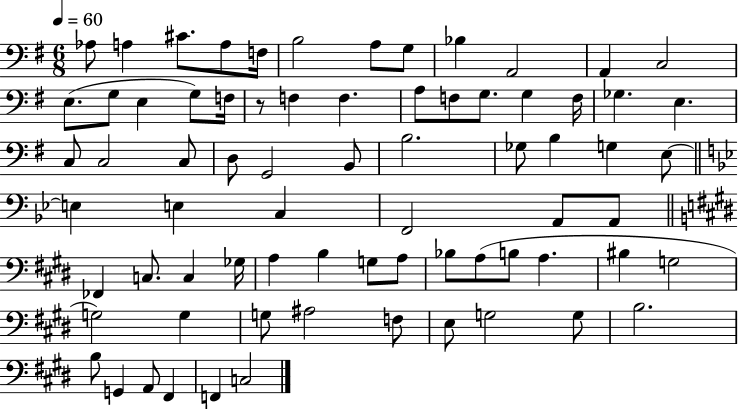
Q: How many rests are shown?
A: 1